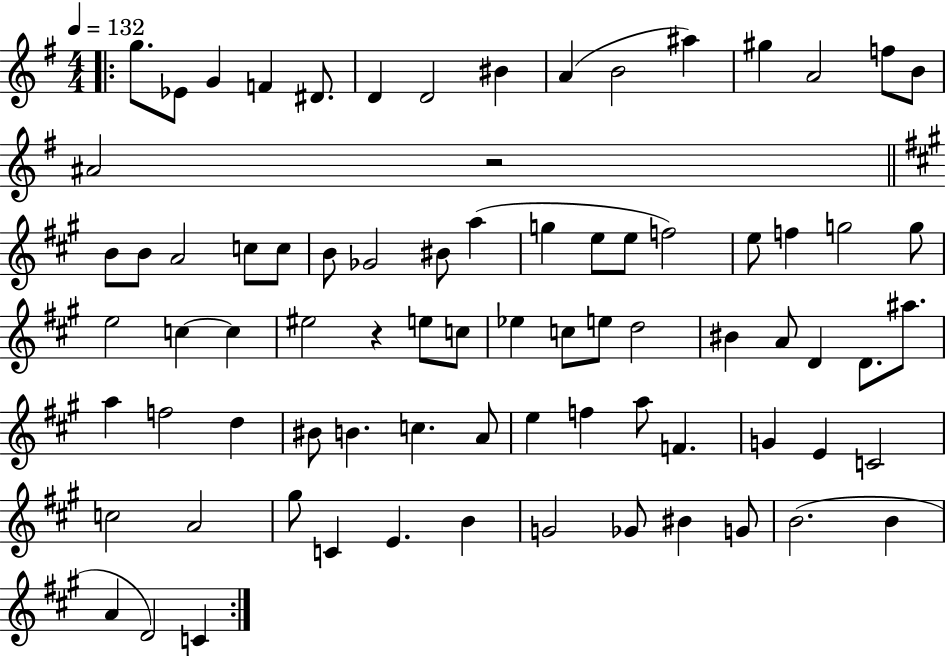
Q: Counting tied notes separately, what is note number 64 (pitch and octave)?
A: A4